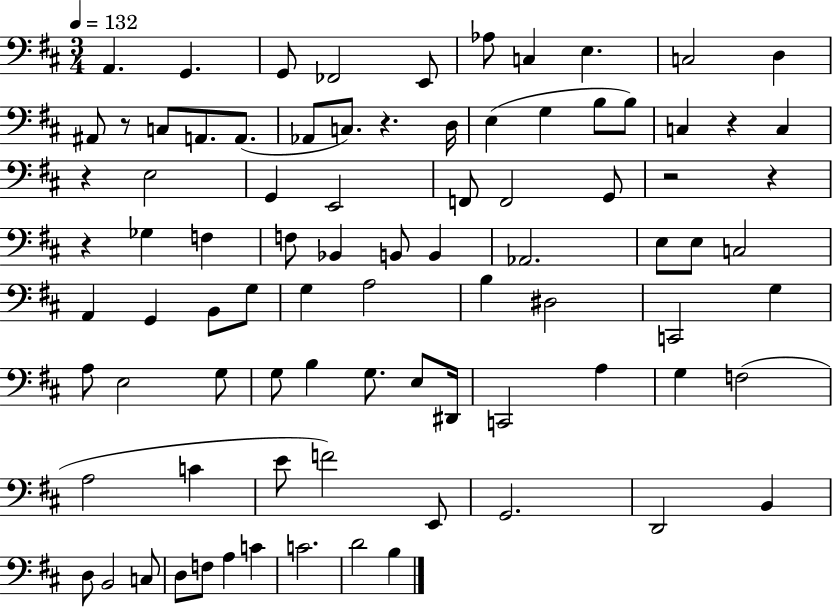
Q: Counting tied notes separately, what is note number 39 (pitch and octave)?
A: C3